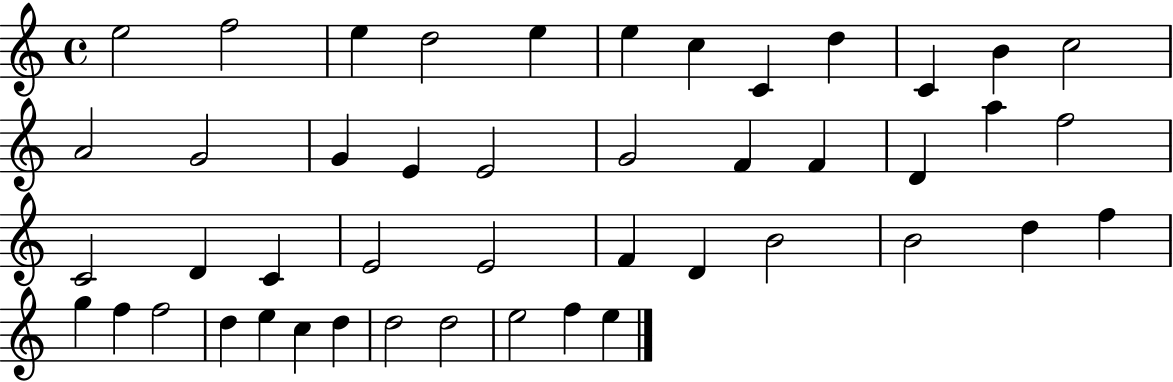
{
  \clef treble
  \time 4/4
  \defaultTimeSignature
  \key c \major
  e''2 f''2 | e''4 d''2 e''4 | e''4 c''4 c'4 d''4 | c'4 b'4 c''2 | \break a'2 g'2 | g'4 e'4 e'2 | g'2 f'4 f'4 | d'4 a''4 f''2 | \break c'2 d'4 c'4 | e'2 e'2 | f'4 d'4 b'2 | b'2 d''4 f''4 | \break g''4 f''4 f''2 | d''4 e''4 c''4 d''4 | d''2 d''2 | e''2 f''4 e''4 | \break \bar "|."
}